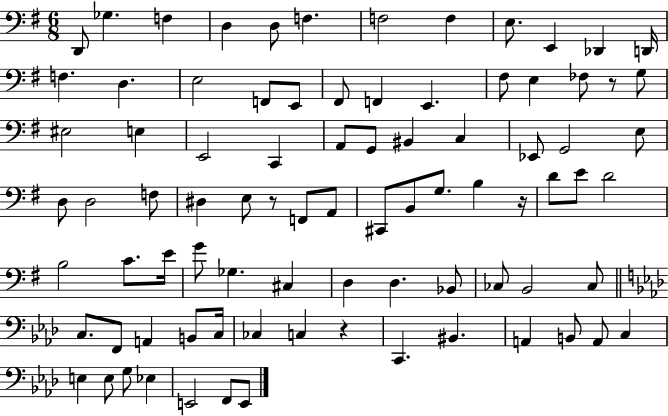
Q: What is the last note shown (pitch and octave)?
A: E2